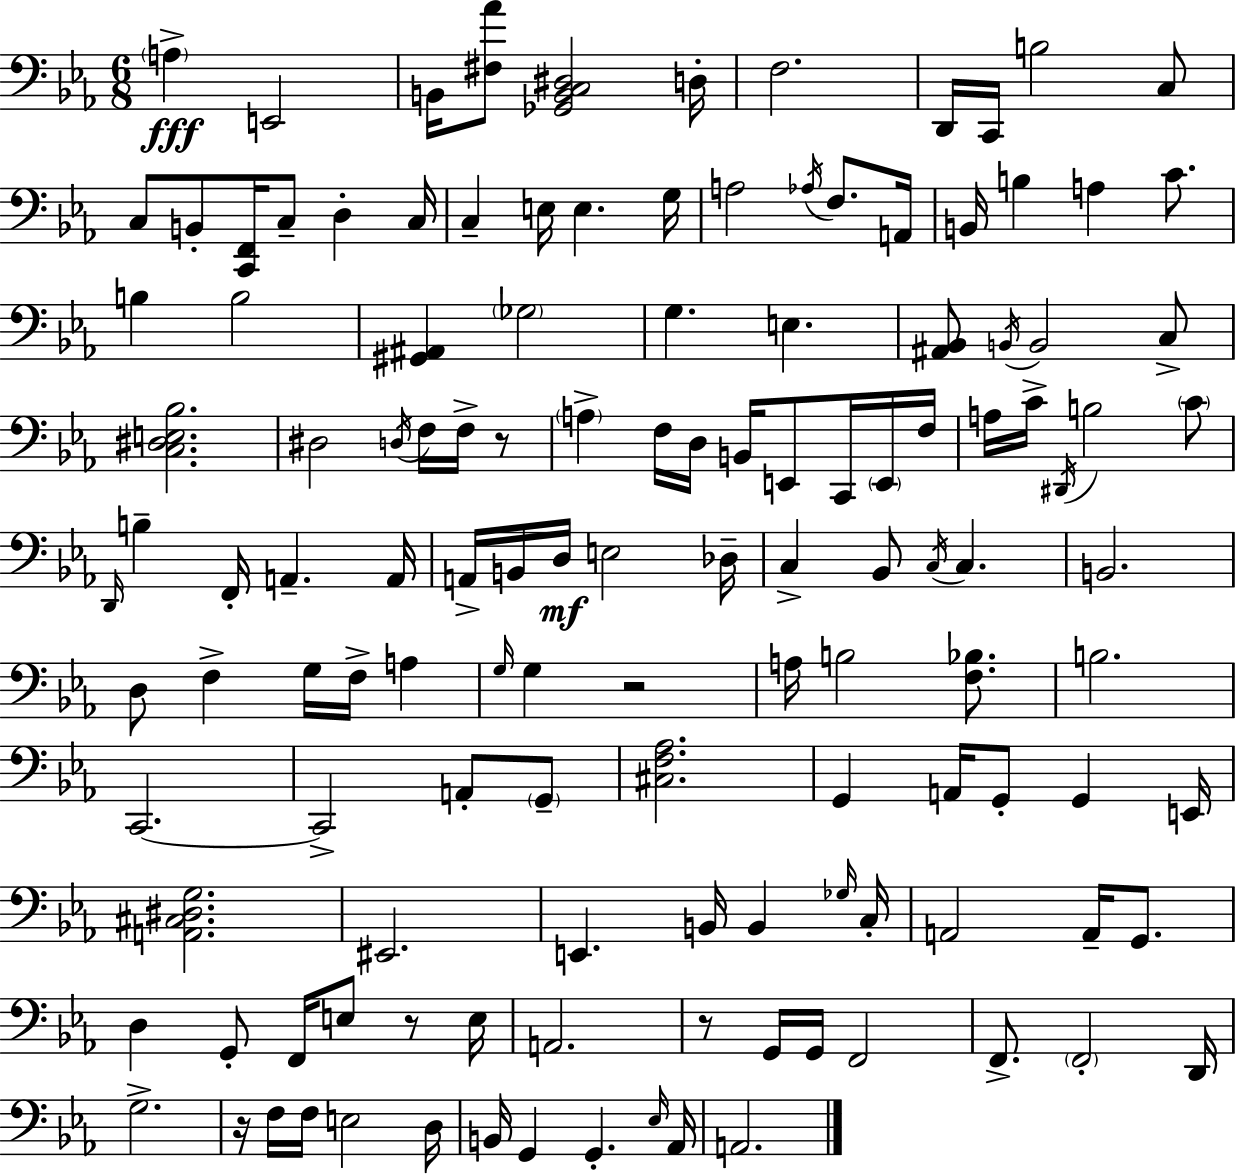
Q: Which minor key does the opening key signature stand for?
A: C minor